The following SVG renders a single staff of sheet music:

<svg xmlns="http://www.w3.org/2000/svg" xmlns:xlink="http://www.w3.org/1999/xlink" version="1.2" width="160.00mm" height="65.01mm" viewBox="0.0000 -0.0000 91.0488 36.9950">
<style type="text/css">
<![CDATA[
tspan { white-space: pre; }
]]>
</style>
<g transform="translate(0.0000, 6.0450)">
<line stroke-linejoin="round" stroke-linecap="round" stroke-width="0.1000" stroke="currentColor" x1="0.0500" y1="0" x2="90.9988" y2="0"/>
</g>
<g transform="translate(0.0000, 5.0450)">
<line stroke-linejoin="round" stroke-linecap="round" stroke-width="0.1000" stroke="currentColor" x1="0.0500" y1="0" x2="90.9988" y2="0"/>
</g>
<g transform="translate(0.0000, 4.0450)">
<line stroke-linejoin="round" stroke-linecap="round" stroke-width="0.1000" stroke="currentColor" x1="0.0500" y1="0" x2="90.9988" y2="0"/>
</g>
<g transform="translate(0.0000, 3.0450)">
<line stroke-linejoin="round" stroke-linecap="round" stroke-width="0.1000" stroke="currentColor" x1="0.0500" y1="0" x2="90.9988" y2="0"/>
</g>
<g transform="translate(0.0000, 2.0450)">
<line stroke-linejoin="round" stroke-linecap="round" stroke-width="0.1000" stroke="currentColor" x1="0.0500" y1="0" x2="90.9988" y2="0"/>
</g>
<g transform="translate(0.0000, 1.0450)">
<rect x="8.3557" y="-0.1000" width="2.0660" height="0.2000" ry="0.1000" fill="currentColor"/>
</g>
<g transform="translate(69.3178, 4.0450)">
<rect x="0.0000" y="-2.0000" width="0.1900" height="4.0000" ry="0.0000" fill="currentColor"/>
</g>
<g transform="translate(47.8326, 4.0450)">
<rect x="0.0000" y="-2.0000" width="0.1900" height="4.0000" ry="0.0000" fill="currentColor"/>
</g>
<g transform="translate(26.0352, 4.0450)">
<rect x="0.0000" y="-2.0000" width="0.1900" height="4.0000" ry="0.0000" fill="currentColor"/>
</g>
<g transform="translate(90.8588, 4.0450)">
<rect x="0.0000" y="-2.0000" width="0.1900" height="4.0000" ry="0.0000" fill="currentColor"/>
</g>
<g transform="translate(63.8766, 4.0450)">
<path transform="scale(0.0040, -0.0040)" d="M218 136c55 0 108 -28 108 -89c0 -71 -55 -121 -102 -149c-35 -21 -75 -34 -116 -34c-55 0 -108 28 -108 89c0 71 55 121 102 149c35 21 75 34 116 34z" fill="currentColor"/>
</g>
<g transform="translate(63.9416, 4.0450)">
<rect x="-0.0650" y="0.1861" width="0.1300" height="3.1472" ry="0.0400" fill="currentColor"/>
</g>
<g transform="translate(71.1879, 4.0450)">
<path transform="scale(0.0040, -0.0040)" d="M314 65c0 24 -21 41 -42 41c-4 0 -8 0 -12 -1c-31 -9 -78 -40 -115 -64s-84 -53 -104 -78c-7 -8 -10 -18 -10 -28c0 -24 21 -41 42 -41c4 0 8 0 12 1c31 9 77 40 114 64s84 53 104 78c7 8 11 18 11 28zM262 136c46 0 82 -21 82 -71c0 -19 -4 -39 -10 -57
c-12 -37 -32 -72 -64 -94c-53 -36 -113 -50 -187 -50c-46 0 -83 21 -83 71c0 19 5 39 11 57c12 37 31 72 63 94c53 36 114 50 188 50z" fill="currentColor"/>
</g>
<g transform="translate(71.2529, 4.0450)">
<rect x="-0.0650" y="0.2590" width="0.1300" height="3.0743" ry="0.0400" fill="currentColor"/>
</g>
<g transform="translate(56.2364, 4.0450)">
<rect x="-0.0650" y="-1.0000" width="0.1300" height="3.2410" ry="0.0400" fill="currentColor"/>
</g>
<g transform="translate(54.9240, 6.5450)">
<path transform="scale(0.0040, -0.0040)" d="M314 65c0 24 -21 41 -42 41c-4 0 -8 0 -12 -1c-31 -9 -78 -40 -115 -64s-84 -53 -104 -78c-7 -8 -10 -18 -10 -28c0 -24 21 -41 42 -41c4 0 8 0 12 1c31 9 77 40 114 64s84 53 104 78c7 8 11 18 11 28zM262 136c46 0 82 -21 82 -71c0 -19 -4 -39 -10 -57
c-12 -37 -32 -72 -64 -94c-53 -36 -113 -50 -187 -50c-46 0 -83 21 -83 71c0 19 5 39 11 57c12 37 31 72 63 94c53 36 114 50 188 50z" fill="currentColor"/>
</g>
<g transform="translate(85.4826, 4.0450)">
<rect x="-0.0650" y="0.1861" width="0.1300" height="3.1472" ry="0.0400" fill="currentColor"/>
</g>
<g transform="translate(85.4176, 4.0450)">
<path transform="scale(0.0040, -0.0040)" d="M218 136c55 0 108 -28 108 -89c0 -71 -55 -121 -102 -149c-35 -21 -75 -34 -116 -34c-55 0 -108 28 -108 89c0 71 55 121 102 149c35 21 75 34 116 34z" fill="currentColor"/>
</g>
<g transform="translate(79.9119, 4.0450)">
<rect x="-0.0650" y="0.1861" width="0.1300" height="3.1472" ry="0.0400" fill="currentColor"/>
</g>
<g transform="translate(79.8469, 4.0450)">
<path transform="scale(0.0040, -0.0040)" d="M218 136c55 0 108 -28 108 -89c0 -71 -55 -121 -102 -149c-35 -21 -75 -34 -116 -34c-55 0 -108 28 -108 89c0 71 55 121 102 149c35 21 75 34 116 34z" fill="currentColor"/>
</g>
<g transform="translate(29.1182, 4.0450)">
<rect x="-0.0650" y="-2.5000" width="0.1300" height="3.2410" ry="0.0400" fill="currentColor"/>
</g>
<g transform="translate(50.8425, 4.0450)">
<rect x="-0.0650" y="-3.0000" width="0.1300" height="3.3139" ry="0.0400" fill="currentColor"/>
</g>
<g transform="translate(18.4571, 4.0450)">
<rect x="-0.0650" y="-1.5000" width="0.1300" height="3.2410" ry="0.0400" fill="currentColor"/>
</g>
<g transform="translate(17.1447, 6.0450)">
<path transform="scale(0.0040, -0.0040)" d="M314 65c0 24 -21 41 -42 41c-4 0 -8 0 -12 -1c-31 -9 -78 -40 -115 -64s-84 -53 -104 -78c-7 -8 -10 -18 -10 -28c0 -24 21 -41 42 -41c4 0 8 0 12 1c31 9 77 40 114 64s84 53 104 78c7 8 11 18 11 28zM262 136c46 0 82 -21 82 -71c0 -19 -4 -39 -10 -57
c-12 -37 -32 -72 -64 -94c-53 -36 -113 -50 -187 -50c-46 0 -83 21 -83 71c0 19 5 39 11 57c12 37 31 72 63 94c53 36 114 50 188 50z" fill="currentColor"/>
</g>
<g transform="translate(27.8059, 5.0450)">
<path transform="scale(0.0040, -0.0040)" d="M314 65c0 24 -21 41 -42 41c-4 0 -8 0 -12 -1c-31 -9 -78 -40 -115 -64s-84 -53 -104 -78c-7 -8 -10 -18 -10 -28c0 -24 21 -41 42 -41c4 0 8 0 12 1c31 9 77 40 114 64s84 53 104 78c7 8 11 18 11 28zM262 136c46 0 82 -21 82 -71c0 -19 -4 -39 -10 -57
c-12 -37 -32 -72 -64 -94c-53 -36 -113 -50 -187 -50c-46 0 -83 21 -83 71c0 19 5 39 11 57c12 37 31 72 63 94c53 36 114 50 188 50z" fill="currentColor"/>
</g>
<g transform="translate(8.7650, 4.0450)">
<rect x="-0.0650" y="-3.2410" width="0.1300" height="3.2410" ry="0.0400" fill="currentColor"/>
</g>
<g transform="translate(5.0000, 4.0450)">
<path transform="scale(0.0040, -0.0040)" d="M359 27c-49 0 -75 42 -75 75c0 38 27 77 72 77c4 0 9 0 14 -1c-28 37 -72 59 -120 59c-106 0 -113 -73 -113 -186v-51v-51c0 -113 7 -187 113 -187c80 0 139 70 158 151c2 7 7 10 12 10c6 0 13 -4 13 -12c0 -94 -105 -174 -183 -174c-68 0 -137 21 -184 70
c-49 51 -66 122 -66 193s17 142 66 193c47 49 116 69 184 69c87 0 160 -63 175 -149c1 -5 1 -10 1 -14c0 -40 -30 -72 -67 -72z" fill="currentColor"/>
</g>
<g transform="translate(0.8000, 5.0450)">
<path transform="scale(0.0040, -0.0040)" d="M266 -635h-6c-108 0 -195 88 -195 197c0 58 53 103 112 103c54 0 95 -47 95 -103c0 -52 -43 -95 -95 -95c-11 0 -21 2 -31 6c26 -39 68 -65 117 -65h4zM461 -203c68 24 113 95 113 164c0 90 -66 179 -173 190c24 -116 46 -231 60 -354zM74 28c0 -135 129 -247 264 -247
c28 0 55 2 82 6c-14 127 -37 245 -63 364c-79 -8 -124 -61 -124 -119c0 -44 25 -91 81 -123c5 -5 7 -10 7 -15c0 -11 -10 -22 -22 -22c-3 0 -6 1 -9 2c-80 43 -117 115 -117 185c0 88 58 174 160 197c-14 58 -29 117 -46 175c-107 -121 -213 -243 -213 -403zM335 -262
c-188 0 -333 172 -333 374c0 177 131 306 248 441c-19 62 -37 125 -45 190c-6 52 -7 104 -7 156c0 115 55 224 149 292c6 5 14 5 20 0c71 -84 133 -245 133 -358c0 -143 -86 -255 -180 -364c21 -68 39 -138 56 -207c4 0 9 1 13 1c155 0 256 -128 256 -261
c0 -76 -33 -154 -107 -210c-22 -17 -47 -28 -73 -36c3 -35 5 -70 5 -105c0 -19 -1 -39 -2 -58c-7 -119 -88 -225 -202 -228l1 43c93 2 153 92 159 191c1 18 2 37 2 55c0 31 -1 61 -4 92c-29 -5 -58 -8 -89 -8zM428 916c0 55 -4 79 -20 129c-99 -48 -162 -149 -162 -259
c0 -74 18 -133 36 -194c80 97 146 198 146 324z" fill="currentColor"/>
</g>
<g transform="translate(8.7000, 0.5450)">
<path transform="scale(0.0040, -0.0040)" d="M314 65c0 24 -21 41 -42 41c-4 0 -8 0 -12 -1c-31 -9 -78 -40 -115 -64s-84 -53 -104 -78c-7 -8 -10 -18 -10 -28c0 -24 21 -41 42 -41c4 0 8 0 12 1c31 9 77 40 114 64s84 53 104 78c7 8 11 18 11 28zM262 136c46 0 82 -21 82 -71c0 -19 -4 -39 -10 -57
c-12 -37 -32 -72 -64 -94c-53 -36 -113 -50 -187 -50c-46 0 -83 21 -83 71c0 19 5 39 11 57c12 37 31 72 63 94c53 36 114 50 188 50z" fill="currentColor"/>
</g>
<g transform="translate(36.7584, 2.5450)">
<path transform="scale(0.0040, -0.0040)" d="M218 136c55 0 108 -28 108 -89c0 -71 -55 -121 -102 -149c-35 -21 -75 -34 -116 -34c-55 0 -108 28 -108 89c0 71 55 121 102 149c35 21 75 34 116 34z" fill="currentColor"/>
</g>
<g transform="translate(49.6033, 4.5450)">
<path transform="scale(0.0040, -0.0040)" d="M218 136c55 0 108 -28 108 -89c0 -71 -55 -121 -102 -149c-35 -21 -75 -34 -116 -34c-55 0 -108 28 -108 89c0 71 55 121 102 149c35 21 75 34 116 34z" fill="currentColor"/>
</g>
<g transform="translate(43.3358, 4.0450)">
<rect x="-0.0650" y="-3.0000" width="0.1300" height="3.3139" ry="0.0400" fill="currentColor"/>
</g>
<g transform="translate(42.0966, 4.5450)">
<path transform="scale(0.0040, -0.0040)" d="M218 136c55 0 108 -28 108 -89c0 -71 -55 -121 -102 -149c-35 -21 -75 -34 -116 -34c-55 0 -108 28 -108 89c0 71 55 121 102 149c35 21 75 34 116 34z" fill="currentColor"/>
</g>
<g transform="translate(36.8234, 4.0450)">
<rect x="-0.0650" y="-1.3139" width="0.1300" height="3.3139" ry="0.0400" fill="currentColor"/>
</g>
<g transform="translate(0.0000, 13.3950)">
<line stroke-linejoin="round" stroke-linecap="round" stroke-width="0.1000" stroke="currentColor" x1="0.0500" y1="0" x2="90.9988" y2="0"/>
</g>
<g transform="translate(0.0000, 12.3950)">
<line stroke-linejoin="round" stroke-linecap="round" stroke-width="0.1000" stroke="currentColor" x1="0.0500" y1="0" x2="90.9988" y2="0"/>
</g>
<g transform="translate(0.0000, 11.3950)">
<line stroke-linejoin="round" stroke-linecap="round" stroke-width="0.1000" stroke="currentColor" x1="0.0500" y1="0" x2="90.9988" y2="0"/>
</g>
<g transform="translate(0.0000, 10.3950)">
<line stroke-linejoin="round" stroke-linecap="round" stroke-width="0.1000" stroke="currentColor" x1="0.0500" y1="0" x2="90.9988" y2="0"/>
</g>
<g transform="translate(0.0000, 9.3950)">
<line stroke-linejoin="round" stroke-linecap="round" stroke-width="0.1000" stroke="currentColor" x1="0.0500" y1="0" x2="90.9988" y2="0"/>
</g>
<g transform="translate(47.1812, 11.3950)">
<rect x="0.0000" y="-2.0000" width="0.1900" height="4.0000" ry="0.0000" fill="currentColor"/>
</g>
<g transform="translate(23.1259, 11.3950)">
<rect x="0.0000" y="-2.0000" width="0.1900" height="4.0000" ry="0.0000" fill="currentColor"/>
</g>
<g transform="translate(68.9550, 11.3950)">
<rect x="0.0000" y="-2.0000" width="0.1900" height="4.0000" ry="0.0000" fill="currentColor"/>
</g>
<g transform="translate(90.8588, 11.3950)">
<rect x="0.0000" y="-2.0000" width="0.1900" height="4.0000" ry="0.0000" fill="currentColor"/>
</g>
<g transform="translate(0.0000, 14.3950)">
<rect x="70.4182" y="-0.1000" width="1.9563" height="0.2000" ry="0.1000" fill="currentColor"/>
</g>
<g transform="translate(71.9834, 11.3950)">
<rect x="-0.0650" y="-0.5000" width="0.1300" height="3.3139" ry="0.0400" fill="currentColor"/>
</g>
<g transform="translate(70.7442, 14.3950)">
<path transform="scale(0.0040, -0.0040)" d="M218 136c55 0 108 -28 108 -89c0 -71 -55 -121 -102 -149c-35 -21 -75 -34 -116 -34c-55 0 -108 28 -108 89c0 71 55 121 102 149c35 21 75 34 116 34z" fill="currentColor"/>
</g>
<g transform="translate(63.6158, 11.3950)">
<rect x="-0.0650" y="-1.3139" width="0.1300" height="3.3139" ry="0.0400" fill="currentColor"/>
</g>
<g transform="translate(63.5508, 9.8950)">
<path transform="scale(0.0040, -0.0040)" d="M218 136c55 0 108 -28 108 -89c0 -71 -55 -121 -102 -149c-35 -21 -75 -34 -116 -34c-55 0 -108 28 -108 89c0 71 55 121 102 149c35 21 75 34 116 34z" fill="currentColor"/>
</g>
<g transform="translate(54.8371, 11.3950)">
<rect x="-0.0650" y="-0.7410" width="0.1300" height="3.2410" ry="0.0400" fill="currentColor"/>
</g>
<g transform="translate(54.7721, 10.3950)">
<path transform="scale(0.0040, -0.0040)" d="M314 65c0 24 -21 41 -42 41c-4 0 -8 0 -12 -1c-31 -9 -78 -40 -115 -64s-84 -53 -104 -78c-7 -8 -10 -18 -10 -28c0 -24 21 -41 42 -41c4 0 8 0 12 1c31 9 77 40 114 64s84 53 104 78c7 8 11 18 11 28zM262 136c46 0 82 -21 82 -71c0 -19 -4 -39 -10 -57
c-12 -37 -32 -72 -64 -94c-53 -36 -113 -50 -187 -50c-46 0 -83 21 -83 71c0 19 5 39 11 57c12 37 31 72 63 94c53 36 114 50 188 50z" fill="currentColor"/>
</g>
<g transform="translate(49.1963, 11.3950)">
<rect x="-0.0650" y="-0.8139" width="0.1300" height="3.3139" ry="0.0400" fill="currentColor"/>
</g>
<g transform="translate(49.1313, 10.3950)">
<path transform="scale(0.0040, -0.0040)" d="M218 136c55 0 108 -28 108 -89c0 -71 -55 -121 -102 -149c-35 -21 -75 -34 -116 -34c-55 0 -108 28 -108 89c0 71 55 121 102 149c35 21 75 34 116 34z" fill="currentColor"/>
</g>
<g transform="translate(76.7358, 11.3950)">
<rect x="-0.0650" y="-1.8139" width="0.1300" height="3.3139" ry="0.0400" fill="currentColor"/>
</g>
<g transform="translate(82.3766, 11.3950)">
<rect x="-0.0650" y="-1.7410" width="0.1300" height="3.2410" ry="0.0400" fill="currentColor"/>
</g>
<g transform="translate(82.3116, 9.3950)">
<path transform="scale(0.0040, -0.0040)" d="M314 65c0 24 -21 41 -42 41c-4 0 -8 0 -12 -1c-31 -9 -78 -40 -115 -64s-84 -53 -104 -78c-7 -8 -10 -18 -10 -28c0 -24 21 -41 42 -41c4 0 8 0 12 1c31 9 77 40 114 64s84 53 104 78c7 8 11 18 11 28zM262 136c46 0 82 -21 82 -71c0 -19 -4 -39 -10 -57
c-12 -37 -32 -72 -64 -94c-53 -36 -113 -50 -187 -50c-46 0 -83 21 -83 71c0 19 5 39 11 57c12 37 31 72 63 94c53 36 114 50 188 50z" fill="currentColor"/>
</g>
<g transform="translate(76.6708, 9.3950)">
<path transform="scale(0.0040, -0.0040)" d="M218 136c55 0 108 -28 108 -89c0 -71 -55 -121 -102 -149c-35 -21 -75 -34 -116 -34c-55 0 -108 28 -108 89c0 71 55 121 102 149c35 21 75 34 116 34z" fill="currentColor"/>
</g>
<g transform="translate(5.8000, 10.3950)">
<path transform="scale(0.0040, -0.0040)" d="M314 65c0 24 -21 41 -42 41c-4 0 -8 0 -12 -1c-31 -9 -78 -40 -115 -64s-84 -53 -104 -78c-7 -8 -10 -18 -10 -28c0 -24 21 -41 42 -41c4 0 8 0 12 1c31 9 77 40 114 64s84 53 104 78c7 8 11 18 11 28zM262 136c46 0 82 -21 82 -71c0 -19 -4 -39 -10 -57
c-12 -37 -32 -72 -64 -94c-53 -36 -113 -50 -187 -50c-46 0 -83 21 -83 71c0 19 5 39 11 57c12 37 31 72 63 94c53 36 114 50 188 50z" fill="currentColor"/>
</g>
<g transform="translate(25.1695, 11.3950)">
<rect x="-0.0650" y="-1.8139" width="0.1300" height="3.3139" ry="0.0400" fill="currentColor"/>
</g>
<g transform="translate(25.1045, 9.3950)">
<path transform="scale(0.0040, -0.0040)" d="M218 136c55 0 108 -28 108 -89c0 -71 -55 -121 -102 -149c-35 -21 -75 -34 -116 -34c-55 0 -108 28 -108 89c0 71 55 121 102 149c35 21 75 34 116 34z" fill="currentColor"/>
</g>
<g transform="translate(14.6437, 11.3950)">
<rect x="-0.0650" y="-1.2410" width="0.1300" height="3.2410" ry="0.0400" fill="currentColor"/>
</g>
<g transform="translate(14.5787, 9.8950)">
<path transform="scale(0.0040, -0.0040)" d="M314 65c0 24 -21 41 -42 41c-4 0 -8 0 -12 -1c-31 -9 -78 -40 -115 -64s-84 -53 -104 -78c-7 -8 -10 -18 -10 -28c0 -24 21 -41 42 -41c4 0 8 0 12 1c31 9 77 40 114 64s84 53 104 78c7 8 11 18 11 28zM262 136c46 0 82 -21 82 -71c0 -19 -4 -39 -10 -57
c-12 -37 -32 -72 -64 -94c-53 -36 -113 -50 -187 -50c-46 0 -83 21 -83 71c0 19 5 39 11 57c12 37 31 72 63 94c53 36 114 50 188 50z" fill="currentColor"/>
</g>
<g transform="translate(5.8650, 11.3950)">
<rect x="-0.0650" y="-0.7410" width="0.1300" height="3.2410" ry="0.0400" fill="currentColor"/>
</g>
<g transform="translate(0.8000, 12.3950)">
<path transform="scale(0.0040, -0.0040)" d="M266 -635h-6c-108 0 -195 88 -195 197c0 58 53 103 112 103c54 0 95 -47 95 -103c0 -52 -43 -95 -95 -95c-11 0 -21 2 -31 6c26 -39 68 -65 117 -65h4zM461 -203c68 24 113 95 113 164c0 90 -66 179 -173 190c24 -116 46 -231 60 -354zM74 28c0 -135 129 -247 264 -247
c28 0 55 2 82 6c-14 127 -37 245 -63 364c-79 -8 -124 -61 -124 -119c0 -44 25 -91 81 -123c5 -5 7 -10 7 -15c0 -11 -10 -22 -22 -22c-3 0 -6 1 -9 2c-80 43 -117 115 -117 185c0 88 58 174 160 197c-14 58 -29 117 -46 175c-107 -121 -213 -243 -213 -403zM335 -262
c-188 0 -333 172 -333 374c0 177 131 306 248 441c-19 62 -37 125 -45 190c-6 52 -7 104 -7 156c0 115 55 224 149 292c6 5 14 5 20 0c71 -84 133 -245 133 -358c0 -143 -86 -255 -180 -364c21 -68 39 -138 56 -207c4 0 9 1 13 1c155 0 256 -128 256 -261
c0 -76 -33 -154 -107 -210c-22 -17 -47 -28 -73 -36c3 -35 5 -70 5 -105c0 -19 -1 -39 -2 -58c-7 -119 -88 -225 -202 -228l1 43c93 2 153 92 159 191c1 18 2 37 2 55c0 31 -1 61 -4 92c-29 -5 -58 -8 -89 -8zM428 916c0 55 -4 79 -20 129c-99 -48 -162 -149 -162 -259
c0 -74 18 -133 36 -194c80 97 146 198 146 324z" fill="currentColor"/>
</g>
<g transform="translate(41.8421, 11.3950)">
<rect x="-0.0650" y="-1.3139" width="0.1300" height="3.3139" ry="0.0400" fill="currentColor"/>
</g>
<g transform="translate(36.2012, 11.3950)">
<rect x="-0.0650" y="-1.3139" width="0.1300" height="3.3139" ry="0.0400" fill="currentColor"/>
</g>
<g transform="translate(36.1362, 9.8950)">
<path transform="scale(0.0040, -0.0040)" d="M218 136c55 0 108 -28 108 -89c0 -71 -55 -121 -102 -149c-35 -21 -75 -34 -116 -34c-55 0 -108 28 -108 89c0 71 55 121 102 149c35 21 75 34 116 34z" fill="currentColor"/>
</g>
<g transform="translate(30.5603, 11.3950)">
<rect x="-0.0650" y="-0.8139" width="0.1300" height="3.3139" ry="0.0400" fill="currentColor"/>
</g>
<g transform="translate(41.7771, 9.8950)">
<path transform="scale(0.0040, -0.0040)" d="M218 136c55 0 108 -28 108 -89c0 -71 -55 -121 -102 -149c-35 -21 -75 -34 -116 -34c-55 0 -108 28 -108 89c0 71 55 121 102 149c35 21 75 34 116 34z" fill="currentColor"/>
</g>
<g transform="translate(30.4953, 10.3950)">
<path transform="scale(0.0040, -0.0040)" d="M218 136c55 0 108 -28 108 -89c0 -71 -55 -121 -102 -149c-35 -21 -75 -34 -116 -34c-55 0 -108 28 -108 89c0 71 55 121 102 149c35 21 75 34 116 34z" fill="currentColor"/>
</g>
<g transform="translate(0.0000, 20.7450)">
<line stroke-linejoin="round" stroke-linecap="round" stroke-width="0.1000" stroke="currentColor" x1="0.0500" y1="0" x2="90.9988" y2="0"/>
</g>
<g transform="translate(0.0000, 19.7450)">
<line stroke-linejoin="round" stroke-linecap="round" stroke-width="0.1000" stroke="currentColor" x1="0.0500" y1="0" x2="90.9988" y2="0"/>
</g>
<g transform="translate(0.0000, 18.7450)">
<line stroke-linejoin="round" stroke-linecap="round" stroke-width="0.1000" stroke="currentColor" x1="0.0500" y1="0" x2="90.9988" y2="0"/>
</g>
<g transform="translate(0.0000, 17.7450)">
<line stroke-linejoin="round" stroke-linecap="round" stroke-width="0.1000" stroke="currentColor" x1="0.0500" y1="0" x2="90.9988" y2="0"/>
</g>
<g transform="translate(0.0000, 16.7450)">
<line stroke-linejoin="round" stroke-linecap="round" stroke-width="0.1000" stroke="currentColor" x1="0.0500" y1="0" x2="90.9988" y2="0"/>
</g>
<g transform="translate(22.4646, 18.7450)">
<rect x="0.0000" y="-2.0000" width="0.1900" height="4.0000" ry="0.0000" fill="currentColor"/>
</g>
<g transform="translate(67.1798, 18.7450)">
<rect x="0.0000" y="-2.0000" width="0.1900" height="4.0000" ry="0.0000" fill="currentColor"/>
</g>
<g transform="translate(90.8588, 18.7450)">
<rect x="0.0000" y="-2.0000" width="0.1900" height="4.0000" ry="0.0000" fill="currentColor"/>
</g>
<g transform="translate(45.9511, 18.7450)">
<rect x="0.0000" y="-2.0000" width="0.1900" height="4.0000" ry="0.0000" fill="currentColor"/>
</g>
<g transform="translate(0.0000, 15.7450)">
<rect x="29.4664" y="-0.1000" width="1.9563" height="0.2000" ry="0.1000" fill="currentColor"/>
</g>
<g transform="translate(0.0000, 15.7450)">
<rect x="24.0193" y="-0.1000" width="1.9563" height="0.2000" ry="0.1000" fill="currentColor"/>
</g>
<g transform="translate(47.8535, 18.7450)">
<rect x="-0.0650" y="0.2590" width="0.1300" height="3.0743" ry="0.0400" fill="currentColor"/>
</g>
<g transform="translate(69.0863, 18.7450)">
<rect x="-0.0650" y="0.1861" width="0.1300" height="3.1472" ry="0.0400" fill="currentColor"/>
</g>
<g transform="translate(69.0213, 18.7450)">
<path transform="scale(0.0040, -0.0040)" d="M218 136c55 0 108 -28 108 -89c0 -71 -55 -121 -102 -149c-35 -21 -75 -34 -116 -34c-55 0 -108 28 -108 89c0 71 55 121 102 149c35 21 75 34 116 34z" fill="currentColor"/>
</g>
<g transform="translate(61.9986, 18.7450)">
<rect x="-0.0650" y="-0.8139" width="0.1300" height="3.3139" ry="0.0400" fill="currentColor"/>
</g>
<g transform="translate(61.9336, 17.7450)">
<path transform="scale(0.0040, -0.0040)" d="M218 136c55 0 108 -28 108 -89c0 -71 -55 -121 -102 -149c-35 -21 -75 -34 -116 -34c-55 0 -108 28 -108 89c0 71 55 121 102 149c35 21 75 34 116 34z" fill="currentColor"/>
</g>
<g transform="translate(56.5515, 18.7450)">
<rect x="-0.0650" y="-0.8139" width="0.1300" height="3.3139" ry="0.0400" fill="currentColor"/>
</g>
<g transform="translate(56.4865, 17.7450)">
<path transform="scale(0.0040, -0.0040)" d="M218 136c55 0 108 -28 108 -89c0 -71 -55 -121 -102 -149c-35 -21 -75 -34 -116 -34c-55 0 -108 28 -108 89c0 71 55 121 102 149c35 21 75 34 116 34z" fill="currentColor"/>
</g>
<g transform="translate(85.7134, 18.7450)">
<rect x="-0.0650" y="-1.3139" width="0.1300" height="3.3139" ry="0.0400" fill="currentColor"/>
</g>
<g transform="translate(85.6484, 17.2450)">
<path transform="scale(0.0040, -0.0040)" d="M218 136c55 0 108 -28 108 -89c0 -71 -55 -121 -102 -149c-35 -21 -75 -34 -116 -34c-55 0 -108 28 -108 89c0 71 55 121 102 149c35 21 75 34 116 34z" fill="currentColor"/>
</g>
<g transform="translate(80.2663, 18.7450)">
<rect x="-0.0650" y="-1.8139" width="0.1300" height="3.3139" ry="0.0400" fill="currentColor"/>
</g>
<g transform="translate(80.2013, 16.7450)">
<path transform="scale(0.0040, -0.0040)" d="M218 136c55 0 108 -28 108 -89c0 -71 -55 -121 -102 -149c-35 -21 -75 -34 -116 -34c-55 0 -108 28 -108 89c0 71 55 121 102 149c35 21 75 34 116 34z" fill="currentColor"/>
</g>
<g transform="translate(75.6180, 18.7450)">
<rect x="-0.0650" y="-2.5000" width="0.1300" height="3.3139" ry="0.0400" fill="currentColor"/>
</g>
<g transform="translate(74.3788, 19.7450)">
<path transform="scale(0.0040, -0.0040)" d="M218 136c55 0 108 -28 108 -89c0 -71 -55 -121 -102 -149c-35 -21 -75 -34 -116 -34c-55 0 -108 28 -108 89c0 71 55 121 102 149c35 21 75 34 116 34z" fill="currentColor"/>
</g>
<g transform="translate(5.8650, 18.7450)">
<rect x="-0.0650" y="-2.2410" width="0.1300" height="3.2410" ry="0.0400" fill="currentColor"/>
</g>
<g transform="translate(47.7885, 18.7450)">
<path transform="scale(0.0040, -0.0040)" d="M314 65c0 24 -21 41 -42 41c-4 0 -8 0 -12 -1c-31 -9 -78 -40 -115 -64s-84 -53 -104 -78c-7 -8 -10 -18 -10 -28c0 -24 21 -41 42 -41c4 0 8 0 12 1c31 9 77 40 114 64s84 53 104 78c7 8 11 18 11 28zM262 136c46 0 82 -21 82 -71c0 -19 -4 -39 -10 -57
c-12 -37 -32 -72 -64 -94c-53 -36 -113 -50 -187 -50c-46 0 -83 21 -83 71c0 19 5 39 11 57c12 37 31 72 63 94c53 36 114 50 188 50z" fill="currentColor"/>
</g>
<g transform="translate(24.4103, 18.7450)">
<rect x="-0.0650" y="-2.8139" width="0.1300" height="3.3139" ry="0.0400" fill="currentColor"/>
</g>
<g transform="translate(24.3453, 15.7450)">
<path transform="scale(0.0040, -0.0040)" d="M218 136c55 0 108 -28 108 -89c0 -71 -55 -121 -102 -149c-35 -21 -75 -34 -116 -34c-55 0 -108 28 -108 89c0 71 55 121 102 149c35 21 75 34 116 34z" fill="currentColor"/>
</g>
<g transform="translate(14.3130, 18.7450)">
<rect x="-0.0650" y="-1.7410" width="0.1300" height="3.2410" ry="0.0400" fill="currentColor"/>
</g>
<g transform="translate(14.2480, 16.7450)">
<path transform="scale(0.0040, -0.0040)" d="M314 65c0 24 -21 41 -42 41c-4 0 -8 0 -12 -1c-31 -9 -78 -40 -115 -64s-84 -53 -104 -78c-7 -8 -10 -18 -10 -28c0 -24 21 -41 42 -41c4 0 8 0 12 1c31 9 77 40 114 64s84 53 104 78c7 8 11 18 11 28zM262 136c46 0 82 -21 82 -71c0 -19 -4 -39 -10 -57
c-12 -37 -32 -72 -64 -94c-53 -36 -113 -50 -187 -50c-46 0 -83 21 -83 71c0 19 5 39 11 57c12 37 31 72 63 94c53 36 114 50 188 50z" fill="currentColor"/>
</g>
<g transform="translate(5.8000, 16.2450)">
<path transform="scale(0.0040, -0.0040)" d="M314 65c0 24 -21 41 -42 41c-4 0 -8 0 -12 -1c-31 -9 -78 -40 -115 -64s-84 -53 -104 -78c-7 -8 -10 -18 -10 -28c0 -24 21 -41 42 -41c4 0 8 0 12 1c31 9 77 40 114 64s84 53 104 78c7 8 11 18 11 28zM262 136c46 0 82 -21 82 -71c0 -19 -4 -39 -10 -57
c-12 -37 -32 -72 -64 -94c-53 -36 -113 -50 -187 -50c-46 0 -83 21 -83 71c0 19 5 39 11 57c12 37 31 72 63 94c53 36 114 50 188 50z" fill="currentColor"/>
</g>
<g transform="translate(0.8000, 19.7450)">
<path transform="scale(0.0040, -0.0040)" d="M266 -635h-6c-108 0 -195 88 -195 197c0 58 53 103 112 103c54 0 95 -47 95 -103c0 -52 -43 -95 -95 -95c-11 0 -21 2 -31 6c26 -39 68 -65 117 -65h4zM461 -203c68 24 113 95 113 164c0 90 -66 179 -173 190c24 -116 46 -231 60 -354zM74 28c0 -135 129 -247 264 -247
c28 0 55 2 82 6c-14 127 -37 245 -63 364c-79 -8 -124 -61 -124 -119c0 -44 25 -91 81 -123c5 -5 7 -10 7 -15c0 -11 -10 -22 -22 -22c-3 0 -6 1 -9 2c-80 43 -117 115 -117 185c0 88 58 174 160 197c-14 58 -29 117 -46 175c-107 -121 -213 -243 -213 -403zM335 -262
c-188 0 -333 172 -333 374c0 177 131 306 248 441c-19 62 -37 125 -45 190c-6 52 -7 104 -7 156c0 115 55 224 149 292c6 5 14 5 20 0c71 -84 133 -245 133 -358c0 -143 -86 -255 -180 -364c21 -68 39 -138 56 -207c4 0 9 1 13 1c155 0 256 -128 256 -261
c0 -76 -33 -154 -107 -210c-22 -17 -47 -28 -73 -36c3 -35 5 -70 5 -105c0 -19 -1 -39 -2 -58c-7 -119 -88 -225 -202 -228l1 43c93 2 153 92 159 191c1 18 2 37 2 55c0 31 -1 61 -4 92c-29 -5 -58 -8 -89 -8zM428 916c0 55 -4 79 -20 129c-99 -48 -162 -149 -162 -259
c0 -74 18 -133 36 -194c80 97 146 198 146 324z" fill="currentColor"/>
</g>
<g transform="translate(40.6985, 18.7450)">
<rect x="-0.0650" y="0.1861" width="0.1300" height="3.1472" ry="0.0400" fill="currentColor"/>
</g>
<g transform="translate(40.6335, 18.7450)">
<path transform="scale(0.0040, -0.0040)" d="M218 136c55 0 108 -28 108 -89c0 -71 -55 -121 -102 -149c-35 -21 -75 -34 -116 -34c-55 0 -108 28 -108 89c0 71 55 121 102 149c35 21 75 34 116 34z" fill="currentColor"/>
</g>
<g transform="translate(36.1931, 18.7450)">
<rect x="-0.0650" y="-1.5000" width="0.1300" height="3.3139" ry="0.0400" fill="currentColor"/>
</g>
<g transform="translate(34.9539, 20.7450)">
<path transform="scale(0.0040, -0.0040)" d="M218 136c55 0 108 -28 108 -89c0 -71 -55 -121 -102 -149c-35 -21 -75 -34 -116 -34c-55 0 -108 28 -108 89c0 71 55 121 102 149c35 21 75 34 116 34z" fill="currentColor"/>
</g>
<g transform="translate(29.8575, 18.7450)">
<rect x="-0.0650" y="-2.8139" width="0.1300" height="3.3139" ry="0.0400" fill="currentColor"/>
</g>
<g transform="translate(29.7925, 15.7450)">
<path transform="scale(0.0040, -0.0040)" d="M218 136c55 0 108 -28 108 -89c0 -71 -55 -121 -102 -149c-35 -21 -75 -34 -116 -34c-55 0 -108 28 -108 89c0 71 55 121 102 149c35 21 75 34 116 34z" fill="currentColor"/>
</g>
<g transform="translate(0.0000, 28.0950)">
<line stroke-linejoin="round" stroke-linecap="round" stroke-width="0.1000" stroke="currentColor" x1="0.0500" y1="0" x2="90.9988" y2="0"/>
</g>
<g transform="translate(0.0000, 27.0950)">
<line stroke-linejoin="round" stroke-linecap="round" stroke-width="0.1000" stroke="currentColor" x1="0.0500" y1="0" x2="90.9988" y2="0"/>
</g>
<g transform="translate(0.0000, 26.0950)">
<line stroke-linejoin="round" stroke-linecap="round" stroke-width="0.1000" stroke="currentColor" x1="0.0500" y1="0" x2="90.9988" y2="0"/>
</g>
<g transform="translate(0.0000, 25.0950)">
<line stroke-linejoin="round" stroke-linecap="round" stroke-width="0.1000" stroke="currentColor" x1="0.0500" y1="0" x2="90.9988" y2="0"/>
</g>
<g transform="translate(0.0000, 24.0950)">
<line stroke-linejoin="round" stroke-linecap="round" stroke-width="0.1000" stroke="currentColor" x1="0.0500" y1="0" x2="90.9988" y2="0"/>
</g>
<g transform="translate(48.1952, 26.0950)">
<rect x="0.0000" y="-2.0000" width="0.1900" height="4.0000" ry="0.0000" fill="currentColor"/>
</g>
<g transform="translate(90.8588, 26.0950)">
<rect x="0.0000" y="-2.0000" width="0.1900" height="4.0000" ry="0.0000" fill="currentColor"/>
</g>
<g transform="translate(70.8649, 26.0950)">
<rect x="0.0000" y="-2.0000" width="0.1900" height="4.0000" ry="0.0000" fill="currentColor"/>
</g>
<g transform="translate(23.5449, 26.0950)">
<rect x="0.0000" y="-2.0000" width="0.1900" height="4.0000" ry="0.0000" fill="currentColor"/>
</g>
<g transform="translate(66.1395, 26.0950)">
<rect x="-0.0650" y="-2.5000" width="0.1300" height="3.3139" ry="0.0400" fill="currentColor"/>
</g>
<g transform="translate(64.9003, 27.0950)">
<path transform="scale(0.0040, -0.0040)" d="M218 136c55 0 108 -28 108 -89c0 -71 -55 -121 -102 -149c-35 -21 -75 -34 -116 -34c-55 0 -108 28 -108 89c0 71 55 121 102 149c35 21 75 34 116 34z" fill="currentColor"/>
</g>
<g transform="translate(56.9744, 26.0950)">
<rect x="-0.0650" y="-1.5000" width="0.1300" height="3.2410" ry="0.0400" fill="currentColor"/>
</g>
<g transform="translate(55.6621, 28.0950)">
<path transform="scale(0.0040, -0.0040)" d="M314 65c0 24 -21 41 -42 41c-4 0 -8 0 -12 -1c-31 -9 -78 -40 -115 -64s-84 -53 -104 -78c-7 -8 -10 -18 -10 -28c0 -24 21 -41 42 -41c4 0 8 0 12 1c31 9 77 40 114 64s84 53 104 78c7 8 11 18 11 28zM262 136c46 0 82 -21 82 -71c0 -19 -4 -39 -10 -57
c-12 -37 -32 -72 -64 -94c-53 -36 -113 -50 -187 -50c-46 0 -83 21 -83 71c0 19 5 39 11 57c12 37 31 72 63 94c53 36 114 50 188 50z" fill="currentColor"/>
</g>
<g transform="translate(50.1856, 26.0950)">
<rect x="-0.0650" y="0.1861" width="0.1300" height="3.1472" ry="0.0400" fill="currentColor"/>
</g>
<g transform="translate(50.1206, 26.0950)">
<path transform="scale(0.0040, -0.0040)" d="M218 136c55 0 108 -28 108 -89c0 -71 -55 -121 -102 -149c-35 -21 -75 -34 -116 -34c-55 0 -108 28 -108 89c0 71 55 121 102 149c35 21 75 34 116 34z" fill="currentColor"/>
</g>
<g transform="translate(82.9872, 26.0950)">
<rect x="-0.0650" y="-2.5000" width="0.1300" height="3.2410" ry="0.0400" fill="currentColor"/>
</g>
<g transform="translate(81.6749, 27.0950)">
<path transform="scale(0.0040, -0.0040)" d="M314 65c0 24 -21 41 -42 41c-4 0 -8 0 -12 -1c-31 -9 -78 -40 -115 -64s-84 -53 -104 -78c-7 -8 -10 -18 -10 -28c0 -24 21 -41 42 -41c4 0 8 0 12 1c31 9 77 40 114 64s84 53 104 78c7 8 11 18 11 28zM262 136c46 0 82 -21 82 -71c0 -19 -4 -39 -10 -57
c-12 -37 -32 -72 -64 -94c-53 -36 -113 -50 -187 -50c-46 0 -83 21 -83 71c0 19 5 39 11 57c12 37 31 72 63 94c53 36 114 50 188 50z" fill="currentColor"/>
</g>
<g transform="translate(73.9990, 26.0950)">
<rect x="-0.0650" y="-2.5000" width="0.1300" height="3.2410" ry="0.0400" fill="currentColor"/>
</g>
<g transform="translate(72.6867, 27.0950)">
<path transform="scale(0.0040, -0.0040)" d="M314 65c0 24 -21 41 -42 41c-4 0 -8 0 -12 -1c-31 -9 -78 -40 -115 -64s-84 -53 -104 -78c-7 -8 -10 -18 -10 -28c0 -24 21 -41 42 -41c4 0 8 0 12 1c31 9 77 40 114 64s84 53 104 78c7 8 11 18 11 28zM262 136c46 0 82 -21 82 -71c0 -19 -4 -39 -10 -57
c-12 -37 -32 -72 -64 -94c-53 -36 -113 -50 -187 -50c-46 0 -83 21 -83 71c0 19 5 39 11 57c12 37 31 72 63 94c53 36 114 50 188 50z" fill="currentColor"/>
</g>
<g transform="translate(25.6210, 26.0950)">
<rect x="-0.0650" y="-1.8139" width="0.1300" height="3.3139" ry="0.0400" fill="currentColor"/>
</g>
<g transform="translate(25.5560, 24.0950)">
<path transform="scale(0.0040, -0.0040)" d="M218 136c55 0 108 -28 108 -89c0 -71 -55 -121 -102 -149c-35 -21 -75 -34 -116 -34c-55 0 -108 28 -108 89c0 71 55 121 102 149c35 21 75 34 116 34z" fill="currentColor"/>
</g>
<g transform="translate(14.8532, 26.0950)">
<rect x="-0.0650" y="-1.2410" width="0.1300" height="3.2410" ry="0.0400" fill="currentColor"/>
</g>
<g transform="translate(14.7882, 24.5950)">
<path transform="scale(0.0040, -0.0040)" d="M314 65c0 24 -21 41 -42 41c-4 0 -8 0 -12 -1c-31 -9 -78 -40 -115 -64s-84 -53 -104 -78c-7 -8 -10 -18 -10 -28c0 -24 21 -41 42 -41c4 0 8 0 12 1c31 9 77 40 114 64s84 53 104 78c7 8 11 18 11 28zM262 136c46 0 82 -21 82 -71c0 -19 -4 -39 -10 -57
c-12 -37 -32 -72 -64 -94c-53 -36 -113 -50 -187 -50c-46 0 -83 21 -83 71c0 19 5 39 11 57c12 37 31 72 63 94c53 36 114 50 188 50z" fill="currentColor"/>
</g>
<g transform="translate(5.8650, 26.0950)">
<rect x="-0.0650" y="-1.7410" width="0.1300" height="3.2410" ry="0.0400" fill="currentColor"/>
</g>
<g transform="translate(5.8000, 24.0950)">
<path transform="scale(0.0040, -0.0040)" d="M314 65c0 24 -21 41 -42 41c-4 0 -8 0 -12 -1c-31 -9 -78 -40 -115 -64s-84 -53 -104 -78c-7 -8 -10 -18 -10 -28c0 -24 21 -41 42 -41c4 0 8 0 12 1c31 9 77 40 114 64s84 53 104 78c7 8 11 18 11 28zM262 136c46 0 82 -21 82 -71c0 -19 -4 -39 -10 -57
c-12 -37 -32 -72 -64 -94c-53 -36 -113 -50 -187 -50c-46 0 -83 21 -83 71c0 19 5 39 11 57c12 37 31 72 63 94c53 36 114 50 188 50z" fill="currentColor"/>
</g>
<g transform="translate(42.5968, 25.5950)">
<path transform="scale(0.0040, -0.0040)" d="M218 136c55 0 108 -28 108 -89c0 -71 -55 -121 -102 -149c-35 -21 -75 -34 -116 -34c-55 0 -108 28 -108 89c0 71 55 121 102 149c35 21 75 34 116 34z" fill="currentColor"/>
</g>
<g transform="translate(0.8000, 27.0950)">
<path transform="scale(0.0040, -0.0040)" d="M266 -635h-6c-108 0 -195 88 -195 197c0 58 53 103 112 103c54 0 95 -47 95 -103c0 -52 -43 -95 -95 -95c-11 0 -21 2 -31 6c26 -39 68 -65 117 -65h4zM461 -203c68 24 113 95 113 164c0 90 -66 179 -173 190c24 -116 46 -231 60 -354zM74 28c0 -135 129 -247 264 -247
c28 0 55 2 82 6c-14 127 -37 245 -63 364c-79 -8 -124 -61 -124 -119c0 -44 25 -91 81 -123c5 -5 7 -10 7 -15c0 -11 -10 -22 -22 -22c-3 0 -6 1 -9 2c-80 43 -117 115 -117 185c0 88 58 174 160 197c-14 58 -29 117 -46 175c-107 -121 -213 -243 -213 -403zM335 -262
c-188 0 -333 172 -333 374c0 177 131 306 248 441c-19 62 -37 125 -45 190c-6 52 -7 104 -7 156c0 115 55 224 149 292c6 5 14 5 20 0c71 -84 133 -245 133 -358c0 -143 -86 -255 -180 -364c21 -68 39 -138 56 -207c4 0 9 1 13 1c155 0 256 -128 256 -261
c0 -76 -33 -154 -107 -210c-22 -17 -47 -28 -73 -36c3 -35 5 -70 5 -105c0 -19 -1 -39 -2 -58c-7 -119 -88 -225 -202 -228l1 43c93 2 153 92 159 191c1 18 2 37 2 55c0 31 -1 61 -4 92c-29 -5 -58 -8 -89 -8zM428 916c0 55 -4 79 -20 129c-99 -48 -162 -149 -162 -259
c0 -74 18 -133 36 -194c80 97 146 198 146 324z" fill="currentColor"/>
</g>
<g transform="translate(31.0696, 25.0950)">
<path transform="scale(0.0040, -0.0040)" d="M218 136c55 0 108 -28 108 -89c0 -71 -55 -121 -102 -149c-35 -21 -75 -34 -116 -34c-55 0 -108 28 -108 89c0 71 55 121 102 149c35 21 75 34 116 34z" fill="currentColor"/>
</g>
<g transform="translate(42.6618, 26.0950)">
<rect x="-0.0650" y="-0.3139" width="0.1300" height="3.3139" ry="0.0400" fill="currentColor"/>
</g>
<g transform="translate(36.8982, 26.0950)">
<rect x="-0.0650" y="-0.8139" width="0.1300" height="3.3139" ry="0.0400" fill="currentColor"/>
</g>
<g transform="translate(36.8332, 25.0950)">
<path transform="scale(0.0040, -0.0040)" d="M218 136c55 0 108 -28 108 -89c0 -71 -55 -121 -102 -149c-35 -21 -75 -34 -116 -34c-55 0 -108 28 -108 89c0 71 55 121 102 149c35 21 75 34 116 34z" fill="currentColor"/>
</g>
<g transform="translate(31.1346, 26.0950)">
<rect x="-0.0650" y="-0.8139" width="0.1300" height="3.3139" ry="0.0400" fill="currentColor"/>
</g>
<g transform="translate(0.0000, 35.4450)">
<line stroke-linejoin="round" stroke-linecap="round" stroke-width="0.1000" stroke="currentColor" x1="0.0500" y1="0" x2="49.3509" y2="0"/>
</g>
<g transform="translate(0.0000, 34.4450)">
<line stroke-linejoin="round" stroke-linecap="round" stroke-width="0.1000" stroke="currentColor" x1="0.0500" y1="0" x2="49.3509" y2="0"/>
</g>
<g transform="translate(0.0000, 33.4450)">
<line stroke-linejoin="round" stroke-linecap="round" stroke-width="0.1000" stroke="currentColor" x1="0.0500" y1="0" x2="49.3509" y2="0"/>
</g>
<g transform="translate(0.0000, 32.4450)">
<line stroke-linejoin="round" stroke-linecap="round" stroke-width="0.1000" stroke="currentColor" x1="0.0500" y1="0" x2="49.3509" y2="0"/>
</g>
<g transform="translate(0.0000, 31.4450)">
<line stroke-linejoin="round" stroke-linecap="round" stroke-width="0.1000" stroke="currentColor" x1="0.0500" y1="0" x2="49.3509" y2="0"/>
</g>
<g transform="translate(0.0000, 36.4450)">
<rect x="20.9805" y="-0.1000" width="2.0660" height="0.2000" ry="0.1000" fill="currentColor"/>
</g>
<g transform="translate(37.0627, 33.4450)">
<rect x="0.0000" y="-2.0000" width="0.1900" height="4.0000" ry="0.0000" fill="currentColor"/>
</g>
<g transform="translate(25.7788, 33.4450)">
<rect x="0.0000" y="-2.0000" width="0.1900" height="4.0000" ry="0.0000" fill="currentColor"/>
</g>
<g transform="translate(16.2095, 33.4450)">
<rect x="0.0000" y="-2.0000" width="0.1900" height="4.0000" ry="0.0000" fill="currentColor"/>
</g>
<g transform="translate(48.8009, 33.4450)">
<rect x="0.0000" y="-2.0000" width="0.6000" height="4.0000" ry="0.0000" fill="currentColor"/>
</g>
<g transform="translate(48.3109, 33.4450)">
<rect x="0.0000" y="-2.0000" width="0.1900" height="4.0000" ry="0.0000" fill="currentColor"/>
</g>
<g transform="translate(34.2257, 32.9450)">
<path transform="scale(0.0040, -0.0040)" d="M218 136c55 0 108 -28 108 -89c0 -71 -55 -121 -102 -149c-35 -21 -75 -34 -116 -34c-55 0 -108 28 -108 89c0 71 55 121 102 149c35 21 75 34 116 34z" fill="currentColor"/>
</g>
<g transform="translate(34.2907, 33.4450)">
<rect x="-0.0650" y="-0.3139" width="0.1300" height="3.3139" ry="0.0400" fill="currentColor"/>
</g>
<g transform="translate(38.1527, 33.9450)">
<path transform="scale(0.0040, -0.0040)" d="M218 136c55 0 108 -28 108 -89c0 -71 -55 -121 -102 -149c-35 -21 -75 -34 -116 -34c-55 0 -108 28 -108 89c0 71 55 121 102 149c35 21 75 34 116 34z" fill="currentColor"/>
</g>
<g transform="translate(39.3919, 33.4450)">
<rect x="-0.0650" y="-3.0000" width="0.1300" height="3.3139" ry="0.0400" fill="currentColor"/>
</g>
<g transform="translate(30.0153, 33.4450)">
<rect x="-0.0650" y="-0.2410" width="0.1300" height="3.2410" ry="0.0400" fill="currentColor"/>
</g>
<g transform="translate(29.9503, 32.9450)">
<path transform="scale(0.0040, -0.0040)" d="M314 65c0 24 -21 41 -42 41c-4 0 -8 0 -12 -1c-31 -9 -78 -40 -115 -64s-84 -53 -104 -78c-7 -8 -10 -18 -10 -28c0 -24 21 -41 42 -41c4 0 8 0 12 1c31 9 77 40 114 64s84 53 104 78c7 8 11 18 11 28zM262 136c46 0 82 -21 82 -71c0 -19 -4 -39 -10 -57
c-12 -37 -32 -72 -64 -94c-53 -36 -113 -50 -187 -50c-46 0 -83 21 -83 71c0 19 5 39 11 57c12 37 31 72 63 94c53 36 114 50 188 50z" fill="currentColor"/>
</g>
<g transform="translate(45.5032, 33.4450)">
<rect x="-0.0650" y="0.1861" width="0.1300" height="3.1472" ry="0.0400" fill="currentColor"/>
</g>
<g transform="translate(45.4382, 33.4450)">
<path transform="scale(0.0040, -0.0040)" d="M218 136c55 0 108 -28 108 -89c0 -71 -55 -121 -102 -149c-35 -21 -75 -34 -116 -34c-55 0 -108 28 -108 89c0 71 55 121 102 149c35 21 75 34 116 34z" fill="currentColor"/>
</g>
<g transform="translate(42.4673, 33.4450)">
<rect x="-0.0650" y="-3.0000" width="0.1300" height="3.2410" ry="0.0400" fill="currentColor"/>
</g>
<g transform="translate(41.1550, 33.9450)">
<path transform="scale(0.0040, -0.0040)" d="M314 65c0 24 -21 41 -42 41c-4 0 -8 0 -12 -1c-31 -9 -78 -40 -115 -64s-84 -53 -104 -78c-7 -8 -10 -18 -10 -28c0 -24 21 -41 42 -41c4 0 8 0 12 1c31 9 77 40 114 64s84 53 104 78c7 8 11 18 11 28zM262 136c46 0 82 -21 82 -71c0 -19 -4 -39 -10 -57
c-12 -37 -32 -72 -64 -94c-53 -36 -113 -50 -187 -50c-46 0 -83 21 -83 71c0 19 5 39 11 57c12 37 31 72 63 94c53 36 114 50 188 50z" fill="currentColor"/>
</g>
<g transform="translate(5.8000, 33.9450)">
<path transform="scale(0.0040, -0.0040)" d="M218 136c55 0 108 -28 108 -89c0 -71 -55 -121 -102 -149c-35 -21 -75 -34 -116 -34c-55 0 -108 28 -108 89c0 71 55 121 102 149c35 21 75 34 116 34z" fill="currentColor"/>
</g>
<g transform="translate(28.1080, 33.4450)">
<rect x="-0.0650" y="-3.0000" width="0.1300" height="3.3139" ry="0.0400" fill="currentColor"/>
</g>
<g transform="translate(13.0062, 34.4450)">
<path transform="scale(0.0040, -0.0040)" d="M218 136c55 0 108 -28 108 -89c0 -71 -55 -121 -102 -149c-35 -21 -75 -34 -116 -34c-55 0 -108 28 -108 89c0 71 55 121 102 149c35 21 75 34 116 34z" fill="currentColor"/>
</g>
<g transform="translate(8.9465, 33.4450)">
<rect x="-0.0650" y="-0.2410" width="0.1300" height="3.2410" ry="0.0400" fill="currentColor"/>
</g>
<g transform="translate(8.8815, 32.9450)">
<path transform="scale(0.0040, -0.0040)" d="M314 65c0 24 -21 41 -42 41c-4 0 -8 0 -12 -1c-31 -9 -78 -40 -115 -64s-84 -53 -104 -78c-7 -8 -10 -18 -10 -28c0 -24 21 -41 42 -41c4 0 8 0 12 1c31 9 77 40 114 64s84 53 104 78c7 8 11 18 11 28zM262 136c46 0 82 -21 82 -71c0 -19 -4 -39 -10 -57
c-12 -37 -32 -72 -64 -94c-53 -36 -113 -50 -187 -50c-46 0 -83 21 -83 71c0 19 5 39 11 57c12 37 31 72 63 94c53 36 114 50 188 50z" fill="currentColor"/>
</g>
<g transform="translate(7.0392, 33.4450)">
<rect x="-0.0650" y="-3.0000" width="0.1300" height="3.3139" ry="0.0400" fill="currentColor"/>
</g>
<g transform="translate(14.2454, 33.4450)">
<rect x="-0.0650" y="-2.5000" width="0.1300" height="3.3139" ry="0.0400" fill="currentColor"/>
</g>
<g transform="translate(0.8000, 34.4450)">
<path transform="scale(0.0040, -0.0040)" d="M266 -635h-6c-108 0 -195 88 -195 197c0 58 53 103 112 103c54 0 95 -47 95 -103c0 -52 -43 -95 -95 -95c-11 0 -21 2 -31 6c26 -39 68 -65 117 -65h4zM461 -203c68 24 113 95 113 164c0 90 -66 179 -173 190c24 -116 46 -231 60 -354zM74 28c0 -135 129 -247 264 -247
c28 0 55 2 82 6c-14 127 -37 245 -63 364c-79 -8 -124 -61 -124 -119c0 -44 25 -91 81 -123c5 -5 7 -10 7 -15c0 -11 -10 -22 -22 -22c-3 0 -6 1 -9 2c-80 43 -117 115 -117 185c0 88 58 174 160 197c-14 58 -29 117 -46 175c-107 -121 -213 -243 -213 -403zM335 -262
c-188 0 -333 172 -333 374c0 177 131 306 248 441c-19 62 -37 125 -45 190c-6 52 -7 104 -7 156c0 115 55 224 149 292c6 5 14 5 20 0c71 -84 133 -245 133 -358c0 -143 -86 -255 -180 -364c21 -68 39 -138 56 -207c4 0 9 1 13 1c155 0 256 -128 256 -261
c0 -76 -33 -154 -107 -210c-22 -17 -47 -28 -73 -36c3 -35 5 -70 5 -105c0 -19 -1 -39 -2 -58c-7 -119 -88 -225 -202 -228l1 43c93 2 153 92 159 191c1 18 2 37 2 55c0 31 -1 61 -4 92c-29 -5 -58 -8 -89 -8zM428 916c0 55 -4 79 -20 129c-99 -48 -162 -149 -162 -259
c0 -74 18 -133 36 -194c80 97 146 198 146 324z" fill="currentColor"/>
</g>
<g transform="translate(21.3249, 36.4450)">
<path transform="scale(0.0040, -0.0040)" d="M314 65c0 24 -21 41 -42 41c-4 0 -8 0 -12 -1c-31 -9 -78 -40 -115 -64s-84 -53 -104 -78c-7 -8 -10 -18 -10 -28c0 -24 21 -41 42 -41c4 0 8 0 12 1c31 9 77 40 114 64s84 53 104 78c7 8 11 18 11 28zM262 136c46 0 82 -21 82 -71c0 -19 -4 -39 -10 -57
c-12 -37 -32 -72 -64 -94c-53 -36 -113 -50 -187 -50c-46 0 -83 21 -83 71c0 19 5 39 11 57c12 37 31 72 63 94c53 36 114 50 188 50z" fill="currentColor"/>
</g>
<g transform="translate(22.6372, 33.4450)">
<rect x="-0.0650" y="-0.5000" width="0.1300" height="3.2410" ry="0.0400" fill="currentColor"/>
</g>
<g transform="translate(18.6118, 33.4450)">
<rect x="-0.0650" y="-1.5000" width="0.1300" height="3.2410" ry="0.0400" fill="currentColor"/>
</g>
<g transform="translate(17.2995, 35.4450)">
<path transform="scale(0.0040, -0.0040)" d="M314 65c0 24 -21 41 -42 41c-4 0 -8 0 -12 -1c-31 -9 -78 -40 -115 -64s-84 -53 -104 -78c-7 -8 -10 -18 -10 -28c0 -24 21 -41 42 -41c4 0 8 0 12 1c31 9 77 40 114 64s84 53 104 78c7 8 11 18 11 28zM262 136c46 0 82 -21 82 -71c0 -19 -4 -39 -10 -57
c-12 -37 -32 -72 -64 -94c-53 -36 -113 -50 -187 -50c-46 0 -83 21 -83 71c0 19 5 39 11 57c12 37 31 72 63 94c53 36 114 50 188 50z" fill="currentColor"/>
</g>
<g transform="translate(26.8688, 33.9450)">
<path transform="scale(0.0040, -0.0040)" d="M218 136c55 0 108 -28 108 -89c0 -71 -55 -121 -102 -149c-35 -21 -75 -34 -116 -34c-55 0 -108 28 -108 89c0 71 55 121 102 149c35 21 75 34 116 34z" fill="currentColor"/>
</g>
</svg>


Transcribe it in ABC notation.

X:1
T:
M:C
L:1/8
K:C
b4 E4 | G4 e2 A2 | A2 D4 B2 | B4 B2 B2 |
d4 e4 | f2 d2 e2 e2 | d2 d4 e2 | C2 f2 f4 |
g4 f4 | a2 a2 E2 B2 | B4 d2 d2 | B2 G2 f2 e2 |
f4 e4 | f2 d2 d2 c2 | B2 E4 G2 | G4 G4 |
A2 c4 G2 | E4 C4 | A2 c4 c2 | A2 A4 B2 |]